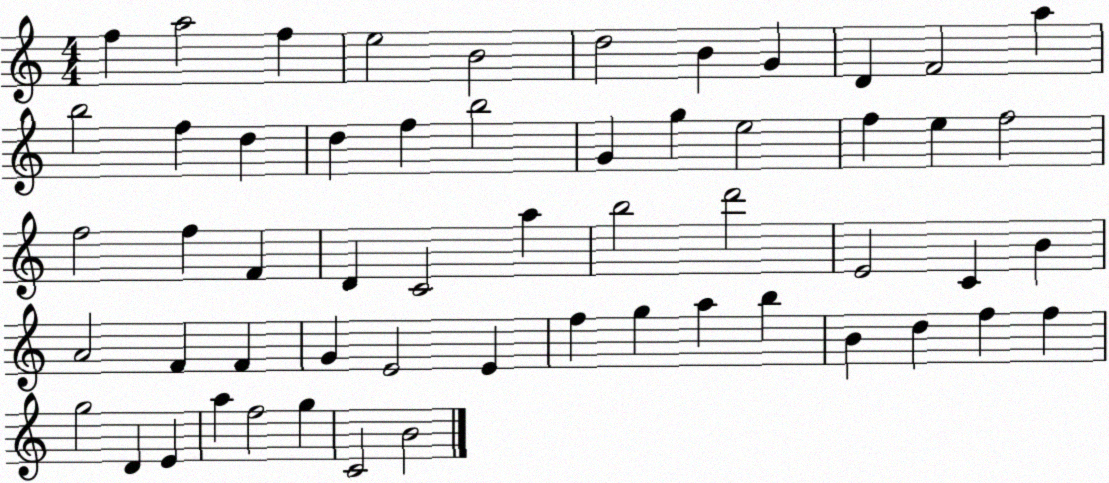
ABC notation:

X:1
T:
M:4/4
L:1/8
K:C
f2 a4 f2 | e4 B4 | d4 B2 G2 | D2 F4 a2 |
b4 f2 d2 | d2 f2 b4 | G2 g2 e4 | f2 e2 f4 |
f4 f2 F2 | D2 C4 a2 | b4 d'4 | E4 C2 B2 |
A4 F2 F2 | G2 E4 E2 | f2 g2 a2 b2 | B2 d2 f2 f2 |
g4 D2 E2 | a2 f4 g2 | C4 B4 |]